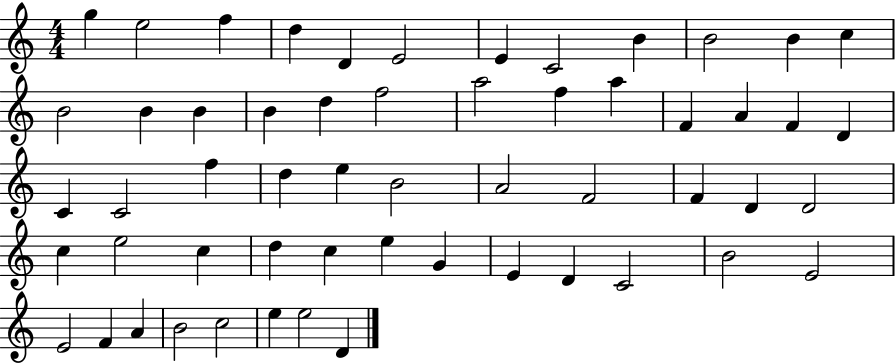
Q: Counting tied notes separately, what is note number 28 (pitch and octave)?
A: F5